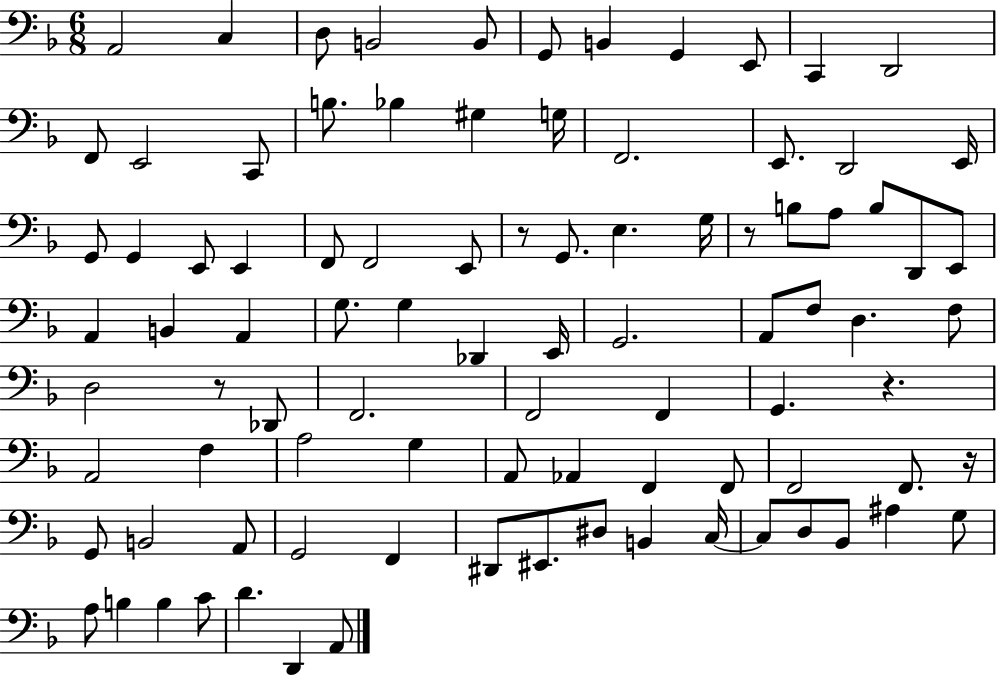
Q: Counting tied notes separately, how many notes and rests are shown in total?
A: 92